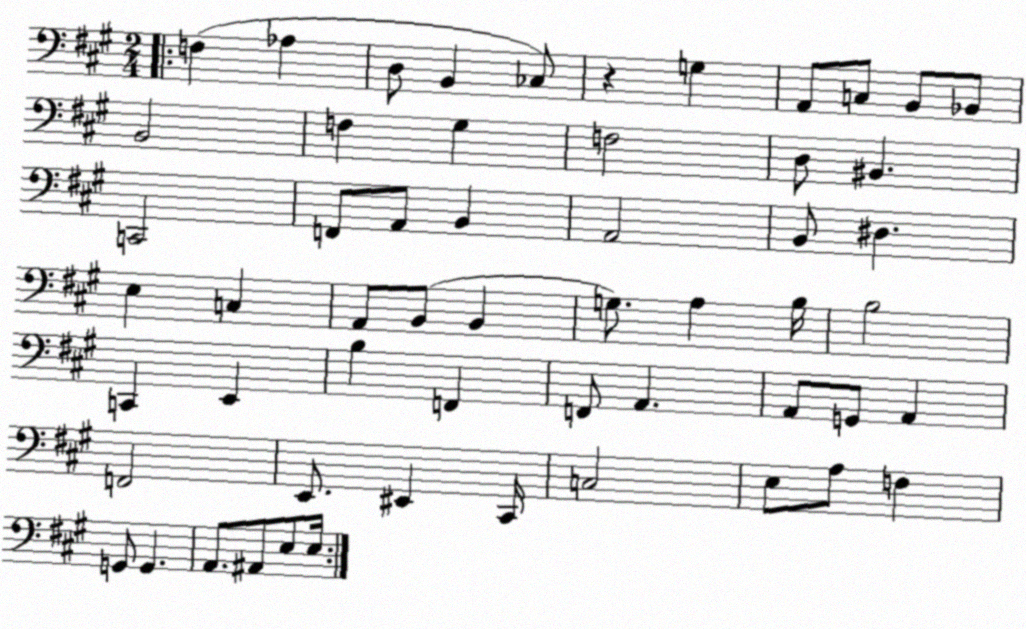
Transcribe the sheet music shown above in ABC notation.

X:1
T:
M:2/4
L:1/8
K:A clef=bass
|: (=F,2 _A,2 | D, B,,2 _C,) | z2 =G,2 | A,, =C, B,, _B,, |
B,,4 | =F,2 G,2 | =F,4 | D, ^B,,3 |
=C,,4 | =F,, A,, B,,2 | A,,4 | B,, ^D,3 |
E,2 =C,2 | A,, (B,, B,,2 | =G,3/2) A,2 B,/2 | B,4 |
=C,,2 E,,2 | B,2 =F,,2 | =F,, A,,3 | A,, =G,, A,,2 |
=F,,4 | E,,3/2 ^E,,2 C,,/2 | =C,4 | E, A, =F,2 |
=G,, =G,,3 | A,,3/2 ^A,, E, E,/2 :|